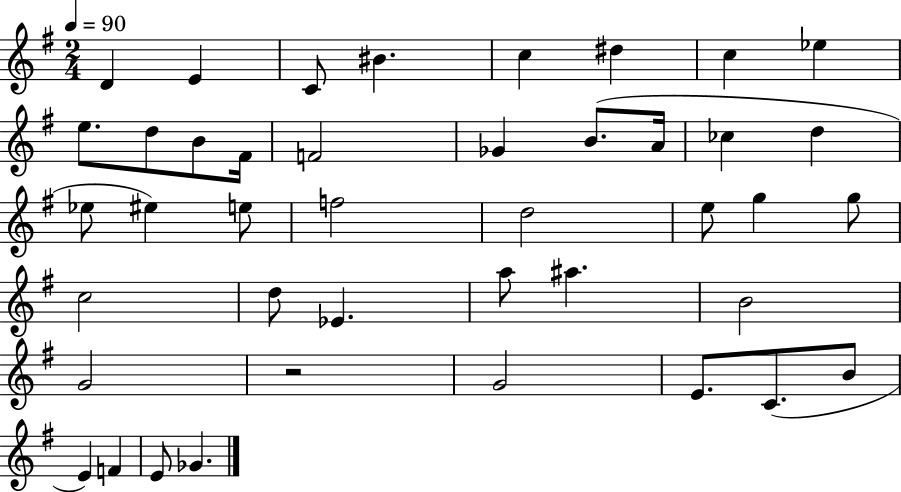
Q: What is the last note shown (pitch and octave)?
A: Gb4